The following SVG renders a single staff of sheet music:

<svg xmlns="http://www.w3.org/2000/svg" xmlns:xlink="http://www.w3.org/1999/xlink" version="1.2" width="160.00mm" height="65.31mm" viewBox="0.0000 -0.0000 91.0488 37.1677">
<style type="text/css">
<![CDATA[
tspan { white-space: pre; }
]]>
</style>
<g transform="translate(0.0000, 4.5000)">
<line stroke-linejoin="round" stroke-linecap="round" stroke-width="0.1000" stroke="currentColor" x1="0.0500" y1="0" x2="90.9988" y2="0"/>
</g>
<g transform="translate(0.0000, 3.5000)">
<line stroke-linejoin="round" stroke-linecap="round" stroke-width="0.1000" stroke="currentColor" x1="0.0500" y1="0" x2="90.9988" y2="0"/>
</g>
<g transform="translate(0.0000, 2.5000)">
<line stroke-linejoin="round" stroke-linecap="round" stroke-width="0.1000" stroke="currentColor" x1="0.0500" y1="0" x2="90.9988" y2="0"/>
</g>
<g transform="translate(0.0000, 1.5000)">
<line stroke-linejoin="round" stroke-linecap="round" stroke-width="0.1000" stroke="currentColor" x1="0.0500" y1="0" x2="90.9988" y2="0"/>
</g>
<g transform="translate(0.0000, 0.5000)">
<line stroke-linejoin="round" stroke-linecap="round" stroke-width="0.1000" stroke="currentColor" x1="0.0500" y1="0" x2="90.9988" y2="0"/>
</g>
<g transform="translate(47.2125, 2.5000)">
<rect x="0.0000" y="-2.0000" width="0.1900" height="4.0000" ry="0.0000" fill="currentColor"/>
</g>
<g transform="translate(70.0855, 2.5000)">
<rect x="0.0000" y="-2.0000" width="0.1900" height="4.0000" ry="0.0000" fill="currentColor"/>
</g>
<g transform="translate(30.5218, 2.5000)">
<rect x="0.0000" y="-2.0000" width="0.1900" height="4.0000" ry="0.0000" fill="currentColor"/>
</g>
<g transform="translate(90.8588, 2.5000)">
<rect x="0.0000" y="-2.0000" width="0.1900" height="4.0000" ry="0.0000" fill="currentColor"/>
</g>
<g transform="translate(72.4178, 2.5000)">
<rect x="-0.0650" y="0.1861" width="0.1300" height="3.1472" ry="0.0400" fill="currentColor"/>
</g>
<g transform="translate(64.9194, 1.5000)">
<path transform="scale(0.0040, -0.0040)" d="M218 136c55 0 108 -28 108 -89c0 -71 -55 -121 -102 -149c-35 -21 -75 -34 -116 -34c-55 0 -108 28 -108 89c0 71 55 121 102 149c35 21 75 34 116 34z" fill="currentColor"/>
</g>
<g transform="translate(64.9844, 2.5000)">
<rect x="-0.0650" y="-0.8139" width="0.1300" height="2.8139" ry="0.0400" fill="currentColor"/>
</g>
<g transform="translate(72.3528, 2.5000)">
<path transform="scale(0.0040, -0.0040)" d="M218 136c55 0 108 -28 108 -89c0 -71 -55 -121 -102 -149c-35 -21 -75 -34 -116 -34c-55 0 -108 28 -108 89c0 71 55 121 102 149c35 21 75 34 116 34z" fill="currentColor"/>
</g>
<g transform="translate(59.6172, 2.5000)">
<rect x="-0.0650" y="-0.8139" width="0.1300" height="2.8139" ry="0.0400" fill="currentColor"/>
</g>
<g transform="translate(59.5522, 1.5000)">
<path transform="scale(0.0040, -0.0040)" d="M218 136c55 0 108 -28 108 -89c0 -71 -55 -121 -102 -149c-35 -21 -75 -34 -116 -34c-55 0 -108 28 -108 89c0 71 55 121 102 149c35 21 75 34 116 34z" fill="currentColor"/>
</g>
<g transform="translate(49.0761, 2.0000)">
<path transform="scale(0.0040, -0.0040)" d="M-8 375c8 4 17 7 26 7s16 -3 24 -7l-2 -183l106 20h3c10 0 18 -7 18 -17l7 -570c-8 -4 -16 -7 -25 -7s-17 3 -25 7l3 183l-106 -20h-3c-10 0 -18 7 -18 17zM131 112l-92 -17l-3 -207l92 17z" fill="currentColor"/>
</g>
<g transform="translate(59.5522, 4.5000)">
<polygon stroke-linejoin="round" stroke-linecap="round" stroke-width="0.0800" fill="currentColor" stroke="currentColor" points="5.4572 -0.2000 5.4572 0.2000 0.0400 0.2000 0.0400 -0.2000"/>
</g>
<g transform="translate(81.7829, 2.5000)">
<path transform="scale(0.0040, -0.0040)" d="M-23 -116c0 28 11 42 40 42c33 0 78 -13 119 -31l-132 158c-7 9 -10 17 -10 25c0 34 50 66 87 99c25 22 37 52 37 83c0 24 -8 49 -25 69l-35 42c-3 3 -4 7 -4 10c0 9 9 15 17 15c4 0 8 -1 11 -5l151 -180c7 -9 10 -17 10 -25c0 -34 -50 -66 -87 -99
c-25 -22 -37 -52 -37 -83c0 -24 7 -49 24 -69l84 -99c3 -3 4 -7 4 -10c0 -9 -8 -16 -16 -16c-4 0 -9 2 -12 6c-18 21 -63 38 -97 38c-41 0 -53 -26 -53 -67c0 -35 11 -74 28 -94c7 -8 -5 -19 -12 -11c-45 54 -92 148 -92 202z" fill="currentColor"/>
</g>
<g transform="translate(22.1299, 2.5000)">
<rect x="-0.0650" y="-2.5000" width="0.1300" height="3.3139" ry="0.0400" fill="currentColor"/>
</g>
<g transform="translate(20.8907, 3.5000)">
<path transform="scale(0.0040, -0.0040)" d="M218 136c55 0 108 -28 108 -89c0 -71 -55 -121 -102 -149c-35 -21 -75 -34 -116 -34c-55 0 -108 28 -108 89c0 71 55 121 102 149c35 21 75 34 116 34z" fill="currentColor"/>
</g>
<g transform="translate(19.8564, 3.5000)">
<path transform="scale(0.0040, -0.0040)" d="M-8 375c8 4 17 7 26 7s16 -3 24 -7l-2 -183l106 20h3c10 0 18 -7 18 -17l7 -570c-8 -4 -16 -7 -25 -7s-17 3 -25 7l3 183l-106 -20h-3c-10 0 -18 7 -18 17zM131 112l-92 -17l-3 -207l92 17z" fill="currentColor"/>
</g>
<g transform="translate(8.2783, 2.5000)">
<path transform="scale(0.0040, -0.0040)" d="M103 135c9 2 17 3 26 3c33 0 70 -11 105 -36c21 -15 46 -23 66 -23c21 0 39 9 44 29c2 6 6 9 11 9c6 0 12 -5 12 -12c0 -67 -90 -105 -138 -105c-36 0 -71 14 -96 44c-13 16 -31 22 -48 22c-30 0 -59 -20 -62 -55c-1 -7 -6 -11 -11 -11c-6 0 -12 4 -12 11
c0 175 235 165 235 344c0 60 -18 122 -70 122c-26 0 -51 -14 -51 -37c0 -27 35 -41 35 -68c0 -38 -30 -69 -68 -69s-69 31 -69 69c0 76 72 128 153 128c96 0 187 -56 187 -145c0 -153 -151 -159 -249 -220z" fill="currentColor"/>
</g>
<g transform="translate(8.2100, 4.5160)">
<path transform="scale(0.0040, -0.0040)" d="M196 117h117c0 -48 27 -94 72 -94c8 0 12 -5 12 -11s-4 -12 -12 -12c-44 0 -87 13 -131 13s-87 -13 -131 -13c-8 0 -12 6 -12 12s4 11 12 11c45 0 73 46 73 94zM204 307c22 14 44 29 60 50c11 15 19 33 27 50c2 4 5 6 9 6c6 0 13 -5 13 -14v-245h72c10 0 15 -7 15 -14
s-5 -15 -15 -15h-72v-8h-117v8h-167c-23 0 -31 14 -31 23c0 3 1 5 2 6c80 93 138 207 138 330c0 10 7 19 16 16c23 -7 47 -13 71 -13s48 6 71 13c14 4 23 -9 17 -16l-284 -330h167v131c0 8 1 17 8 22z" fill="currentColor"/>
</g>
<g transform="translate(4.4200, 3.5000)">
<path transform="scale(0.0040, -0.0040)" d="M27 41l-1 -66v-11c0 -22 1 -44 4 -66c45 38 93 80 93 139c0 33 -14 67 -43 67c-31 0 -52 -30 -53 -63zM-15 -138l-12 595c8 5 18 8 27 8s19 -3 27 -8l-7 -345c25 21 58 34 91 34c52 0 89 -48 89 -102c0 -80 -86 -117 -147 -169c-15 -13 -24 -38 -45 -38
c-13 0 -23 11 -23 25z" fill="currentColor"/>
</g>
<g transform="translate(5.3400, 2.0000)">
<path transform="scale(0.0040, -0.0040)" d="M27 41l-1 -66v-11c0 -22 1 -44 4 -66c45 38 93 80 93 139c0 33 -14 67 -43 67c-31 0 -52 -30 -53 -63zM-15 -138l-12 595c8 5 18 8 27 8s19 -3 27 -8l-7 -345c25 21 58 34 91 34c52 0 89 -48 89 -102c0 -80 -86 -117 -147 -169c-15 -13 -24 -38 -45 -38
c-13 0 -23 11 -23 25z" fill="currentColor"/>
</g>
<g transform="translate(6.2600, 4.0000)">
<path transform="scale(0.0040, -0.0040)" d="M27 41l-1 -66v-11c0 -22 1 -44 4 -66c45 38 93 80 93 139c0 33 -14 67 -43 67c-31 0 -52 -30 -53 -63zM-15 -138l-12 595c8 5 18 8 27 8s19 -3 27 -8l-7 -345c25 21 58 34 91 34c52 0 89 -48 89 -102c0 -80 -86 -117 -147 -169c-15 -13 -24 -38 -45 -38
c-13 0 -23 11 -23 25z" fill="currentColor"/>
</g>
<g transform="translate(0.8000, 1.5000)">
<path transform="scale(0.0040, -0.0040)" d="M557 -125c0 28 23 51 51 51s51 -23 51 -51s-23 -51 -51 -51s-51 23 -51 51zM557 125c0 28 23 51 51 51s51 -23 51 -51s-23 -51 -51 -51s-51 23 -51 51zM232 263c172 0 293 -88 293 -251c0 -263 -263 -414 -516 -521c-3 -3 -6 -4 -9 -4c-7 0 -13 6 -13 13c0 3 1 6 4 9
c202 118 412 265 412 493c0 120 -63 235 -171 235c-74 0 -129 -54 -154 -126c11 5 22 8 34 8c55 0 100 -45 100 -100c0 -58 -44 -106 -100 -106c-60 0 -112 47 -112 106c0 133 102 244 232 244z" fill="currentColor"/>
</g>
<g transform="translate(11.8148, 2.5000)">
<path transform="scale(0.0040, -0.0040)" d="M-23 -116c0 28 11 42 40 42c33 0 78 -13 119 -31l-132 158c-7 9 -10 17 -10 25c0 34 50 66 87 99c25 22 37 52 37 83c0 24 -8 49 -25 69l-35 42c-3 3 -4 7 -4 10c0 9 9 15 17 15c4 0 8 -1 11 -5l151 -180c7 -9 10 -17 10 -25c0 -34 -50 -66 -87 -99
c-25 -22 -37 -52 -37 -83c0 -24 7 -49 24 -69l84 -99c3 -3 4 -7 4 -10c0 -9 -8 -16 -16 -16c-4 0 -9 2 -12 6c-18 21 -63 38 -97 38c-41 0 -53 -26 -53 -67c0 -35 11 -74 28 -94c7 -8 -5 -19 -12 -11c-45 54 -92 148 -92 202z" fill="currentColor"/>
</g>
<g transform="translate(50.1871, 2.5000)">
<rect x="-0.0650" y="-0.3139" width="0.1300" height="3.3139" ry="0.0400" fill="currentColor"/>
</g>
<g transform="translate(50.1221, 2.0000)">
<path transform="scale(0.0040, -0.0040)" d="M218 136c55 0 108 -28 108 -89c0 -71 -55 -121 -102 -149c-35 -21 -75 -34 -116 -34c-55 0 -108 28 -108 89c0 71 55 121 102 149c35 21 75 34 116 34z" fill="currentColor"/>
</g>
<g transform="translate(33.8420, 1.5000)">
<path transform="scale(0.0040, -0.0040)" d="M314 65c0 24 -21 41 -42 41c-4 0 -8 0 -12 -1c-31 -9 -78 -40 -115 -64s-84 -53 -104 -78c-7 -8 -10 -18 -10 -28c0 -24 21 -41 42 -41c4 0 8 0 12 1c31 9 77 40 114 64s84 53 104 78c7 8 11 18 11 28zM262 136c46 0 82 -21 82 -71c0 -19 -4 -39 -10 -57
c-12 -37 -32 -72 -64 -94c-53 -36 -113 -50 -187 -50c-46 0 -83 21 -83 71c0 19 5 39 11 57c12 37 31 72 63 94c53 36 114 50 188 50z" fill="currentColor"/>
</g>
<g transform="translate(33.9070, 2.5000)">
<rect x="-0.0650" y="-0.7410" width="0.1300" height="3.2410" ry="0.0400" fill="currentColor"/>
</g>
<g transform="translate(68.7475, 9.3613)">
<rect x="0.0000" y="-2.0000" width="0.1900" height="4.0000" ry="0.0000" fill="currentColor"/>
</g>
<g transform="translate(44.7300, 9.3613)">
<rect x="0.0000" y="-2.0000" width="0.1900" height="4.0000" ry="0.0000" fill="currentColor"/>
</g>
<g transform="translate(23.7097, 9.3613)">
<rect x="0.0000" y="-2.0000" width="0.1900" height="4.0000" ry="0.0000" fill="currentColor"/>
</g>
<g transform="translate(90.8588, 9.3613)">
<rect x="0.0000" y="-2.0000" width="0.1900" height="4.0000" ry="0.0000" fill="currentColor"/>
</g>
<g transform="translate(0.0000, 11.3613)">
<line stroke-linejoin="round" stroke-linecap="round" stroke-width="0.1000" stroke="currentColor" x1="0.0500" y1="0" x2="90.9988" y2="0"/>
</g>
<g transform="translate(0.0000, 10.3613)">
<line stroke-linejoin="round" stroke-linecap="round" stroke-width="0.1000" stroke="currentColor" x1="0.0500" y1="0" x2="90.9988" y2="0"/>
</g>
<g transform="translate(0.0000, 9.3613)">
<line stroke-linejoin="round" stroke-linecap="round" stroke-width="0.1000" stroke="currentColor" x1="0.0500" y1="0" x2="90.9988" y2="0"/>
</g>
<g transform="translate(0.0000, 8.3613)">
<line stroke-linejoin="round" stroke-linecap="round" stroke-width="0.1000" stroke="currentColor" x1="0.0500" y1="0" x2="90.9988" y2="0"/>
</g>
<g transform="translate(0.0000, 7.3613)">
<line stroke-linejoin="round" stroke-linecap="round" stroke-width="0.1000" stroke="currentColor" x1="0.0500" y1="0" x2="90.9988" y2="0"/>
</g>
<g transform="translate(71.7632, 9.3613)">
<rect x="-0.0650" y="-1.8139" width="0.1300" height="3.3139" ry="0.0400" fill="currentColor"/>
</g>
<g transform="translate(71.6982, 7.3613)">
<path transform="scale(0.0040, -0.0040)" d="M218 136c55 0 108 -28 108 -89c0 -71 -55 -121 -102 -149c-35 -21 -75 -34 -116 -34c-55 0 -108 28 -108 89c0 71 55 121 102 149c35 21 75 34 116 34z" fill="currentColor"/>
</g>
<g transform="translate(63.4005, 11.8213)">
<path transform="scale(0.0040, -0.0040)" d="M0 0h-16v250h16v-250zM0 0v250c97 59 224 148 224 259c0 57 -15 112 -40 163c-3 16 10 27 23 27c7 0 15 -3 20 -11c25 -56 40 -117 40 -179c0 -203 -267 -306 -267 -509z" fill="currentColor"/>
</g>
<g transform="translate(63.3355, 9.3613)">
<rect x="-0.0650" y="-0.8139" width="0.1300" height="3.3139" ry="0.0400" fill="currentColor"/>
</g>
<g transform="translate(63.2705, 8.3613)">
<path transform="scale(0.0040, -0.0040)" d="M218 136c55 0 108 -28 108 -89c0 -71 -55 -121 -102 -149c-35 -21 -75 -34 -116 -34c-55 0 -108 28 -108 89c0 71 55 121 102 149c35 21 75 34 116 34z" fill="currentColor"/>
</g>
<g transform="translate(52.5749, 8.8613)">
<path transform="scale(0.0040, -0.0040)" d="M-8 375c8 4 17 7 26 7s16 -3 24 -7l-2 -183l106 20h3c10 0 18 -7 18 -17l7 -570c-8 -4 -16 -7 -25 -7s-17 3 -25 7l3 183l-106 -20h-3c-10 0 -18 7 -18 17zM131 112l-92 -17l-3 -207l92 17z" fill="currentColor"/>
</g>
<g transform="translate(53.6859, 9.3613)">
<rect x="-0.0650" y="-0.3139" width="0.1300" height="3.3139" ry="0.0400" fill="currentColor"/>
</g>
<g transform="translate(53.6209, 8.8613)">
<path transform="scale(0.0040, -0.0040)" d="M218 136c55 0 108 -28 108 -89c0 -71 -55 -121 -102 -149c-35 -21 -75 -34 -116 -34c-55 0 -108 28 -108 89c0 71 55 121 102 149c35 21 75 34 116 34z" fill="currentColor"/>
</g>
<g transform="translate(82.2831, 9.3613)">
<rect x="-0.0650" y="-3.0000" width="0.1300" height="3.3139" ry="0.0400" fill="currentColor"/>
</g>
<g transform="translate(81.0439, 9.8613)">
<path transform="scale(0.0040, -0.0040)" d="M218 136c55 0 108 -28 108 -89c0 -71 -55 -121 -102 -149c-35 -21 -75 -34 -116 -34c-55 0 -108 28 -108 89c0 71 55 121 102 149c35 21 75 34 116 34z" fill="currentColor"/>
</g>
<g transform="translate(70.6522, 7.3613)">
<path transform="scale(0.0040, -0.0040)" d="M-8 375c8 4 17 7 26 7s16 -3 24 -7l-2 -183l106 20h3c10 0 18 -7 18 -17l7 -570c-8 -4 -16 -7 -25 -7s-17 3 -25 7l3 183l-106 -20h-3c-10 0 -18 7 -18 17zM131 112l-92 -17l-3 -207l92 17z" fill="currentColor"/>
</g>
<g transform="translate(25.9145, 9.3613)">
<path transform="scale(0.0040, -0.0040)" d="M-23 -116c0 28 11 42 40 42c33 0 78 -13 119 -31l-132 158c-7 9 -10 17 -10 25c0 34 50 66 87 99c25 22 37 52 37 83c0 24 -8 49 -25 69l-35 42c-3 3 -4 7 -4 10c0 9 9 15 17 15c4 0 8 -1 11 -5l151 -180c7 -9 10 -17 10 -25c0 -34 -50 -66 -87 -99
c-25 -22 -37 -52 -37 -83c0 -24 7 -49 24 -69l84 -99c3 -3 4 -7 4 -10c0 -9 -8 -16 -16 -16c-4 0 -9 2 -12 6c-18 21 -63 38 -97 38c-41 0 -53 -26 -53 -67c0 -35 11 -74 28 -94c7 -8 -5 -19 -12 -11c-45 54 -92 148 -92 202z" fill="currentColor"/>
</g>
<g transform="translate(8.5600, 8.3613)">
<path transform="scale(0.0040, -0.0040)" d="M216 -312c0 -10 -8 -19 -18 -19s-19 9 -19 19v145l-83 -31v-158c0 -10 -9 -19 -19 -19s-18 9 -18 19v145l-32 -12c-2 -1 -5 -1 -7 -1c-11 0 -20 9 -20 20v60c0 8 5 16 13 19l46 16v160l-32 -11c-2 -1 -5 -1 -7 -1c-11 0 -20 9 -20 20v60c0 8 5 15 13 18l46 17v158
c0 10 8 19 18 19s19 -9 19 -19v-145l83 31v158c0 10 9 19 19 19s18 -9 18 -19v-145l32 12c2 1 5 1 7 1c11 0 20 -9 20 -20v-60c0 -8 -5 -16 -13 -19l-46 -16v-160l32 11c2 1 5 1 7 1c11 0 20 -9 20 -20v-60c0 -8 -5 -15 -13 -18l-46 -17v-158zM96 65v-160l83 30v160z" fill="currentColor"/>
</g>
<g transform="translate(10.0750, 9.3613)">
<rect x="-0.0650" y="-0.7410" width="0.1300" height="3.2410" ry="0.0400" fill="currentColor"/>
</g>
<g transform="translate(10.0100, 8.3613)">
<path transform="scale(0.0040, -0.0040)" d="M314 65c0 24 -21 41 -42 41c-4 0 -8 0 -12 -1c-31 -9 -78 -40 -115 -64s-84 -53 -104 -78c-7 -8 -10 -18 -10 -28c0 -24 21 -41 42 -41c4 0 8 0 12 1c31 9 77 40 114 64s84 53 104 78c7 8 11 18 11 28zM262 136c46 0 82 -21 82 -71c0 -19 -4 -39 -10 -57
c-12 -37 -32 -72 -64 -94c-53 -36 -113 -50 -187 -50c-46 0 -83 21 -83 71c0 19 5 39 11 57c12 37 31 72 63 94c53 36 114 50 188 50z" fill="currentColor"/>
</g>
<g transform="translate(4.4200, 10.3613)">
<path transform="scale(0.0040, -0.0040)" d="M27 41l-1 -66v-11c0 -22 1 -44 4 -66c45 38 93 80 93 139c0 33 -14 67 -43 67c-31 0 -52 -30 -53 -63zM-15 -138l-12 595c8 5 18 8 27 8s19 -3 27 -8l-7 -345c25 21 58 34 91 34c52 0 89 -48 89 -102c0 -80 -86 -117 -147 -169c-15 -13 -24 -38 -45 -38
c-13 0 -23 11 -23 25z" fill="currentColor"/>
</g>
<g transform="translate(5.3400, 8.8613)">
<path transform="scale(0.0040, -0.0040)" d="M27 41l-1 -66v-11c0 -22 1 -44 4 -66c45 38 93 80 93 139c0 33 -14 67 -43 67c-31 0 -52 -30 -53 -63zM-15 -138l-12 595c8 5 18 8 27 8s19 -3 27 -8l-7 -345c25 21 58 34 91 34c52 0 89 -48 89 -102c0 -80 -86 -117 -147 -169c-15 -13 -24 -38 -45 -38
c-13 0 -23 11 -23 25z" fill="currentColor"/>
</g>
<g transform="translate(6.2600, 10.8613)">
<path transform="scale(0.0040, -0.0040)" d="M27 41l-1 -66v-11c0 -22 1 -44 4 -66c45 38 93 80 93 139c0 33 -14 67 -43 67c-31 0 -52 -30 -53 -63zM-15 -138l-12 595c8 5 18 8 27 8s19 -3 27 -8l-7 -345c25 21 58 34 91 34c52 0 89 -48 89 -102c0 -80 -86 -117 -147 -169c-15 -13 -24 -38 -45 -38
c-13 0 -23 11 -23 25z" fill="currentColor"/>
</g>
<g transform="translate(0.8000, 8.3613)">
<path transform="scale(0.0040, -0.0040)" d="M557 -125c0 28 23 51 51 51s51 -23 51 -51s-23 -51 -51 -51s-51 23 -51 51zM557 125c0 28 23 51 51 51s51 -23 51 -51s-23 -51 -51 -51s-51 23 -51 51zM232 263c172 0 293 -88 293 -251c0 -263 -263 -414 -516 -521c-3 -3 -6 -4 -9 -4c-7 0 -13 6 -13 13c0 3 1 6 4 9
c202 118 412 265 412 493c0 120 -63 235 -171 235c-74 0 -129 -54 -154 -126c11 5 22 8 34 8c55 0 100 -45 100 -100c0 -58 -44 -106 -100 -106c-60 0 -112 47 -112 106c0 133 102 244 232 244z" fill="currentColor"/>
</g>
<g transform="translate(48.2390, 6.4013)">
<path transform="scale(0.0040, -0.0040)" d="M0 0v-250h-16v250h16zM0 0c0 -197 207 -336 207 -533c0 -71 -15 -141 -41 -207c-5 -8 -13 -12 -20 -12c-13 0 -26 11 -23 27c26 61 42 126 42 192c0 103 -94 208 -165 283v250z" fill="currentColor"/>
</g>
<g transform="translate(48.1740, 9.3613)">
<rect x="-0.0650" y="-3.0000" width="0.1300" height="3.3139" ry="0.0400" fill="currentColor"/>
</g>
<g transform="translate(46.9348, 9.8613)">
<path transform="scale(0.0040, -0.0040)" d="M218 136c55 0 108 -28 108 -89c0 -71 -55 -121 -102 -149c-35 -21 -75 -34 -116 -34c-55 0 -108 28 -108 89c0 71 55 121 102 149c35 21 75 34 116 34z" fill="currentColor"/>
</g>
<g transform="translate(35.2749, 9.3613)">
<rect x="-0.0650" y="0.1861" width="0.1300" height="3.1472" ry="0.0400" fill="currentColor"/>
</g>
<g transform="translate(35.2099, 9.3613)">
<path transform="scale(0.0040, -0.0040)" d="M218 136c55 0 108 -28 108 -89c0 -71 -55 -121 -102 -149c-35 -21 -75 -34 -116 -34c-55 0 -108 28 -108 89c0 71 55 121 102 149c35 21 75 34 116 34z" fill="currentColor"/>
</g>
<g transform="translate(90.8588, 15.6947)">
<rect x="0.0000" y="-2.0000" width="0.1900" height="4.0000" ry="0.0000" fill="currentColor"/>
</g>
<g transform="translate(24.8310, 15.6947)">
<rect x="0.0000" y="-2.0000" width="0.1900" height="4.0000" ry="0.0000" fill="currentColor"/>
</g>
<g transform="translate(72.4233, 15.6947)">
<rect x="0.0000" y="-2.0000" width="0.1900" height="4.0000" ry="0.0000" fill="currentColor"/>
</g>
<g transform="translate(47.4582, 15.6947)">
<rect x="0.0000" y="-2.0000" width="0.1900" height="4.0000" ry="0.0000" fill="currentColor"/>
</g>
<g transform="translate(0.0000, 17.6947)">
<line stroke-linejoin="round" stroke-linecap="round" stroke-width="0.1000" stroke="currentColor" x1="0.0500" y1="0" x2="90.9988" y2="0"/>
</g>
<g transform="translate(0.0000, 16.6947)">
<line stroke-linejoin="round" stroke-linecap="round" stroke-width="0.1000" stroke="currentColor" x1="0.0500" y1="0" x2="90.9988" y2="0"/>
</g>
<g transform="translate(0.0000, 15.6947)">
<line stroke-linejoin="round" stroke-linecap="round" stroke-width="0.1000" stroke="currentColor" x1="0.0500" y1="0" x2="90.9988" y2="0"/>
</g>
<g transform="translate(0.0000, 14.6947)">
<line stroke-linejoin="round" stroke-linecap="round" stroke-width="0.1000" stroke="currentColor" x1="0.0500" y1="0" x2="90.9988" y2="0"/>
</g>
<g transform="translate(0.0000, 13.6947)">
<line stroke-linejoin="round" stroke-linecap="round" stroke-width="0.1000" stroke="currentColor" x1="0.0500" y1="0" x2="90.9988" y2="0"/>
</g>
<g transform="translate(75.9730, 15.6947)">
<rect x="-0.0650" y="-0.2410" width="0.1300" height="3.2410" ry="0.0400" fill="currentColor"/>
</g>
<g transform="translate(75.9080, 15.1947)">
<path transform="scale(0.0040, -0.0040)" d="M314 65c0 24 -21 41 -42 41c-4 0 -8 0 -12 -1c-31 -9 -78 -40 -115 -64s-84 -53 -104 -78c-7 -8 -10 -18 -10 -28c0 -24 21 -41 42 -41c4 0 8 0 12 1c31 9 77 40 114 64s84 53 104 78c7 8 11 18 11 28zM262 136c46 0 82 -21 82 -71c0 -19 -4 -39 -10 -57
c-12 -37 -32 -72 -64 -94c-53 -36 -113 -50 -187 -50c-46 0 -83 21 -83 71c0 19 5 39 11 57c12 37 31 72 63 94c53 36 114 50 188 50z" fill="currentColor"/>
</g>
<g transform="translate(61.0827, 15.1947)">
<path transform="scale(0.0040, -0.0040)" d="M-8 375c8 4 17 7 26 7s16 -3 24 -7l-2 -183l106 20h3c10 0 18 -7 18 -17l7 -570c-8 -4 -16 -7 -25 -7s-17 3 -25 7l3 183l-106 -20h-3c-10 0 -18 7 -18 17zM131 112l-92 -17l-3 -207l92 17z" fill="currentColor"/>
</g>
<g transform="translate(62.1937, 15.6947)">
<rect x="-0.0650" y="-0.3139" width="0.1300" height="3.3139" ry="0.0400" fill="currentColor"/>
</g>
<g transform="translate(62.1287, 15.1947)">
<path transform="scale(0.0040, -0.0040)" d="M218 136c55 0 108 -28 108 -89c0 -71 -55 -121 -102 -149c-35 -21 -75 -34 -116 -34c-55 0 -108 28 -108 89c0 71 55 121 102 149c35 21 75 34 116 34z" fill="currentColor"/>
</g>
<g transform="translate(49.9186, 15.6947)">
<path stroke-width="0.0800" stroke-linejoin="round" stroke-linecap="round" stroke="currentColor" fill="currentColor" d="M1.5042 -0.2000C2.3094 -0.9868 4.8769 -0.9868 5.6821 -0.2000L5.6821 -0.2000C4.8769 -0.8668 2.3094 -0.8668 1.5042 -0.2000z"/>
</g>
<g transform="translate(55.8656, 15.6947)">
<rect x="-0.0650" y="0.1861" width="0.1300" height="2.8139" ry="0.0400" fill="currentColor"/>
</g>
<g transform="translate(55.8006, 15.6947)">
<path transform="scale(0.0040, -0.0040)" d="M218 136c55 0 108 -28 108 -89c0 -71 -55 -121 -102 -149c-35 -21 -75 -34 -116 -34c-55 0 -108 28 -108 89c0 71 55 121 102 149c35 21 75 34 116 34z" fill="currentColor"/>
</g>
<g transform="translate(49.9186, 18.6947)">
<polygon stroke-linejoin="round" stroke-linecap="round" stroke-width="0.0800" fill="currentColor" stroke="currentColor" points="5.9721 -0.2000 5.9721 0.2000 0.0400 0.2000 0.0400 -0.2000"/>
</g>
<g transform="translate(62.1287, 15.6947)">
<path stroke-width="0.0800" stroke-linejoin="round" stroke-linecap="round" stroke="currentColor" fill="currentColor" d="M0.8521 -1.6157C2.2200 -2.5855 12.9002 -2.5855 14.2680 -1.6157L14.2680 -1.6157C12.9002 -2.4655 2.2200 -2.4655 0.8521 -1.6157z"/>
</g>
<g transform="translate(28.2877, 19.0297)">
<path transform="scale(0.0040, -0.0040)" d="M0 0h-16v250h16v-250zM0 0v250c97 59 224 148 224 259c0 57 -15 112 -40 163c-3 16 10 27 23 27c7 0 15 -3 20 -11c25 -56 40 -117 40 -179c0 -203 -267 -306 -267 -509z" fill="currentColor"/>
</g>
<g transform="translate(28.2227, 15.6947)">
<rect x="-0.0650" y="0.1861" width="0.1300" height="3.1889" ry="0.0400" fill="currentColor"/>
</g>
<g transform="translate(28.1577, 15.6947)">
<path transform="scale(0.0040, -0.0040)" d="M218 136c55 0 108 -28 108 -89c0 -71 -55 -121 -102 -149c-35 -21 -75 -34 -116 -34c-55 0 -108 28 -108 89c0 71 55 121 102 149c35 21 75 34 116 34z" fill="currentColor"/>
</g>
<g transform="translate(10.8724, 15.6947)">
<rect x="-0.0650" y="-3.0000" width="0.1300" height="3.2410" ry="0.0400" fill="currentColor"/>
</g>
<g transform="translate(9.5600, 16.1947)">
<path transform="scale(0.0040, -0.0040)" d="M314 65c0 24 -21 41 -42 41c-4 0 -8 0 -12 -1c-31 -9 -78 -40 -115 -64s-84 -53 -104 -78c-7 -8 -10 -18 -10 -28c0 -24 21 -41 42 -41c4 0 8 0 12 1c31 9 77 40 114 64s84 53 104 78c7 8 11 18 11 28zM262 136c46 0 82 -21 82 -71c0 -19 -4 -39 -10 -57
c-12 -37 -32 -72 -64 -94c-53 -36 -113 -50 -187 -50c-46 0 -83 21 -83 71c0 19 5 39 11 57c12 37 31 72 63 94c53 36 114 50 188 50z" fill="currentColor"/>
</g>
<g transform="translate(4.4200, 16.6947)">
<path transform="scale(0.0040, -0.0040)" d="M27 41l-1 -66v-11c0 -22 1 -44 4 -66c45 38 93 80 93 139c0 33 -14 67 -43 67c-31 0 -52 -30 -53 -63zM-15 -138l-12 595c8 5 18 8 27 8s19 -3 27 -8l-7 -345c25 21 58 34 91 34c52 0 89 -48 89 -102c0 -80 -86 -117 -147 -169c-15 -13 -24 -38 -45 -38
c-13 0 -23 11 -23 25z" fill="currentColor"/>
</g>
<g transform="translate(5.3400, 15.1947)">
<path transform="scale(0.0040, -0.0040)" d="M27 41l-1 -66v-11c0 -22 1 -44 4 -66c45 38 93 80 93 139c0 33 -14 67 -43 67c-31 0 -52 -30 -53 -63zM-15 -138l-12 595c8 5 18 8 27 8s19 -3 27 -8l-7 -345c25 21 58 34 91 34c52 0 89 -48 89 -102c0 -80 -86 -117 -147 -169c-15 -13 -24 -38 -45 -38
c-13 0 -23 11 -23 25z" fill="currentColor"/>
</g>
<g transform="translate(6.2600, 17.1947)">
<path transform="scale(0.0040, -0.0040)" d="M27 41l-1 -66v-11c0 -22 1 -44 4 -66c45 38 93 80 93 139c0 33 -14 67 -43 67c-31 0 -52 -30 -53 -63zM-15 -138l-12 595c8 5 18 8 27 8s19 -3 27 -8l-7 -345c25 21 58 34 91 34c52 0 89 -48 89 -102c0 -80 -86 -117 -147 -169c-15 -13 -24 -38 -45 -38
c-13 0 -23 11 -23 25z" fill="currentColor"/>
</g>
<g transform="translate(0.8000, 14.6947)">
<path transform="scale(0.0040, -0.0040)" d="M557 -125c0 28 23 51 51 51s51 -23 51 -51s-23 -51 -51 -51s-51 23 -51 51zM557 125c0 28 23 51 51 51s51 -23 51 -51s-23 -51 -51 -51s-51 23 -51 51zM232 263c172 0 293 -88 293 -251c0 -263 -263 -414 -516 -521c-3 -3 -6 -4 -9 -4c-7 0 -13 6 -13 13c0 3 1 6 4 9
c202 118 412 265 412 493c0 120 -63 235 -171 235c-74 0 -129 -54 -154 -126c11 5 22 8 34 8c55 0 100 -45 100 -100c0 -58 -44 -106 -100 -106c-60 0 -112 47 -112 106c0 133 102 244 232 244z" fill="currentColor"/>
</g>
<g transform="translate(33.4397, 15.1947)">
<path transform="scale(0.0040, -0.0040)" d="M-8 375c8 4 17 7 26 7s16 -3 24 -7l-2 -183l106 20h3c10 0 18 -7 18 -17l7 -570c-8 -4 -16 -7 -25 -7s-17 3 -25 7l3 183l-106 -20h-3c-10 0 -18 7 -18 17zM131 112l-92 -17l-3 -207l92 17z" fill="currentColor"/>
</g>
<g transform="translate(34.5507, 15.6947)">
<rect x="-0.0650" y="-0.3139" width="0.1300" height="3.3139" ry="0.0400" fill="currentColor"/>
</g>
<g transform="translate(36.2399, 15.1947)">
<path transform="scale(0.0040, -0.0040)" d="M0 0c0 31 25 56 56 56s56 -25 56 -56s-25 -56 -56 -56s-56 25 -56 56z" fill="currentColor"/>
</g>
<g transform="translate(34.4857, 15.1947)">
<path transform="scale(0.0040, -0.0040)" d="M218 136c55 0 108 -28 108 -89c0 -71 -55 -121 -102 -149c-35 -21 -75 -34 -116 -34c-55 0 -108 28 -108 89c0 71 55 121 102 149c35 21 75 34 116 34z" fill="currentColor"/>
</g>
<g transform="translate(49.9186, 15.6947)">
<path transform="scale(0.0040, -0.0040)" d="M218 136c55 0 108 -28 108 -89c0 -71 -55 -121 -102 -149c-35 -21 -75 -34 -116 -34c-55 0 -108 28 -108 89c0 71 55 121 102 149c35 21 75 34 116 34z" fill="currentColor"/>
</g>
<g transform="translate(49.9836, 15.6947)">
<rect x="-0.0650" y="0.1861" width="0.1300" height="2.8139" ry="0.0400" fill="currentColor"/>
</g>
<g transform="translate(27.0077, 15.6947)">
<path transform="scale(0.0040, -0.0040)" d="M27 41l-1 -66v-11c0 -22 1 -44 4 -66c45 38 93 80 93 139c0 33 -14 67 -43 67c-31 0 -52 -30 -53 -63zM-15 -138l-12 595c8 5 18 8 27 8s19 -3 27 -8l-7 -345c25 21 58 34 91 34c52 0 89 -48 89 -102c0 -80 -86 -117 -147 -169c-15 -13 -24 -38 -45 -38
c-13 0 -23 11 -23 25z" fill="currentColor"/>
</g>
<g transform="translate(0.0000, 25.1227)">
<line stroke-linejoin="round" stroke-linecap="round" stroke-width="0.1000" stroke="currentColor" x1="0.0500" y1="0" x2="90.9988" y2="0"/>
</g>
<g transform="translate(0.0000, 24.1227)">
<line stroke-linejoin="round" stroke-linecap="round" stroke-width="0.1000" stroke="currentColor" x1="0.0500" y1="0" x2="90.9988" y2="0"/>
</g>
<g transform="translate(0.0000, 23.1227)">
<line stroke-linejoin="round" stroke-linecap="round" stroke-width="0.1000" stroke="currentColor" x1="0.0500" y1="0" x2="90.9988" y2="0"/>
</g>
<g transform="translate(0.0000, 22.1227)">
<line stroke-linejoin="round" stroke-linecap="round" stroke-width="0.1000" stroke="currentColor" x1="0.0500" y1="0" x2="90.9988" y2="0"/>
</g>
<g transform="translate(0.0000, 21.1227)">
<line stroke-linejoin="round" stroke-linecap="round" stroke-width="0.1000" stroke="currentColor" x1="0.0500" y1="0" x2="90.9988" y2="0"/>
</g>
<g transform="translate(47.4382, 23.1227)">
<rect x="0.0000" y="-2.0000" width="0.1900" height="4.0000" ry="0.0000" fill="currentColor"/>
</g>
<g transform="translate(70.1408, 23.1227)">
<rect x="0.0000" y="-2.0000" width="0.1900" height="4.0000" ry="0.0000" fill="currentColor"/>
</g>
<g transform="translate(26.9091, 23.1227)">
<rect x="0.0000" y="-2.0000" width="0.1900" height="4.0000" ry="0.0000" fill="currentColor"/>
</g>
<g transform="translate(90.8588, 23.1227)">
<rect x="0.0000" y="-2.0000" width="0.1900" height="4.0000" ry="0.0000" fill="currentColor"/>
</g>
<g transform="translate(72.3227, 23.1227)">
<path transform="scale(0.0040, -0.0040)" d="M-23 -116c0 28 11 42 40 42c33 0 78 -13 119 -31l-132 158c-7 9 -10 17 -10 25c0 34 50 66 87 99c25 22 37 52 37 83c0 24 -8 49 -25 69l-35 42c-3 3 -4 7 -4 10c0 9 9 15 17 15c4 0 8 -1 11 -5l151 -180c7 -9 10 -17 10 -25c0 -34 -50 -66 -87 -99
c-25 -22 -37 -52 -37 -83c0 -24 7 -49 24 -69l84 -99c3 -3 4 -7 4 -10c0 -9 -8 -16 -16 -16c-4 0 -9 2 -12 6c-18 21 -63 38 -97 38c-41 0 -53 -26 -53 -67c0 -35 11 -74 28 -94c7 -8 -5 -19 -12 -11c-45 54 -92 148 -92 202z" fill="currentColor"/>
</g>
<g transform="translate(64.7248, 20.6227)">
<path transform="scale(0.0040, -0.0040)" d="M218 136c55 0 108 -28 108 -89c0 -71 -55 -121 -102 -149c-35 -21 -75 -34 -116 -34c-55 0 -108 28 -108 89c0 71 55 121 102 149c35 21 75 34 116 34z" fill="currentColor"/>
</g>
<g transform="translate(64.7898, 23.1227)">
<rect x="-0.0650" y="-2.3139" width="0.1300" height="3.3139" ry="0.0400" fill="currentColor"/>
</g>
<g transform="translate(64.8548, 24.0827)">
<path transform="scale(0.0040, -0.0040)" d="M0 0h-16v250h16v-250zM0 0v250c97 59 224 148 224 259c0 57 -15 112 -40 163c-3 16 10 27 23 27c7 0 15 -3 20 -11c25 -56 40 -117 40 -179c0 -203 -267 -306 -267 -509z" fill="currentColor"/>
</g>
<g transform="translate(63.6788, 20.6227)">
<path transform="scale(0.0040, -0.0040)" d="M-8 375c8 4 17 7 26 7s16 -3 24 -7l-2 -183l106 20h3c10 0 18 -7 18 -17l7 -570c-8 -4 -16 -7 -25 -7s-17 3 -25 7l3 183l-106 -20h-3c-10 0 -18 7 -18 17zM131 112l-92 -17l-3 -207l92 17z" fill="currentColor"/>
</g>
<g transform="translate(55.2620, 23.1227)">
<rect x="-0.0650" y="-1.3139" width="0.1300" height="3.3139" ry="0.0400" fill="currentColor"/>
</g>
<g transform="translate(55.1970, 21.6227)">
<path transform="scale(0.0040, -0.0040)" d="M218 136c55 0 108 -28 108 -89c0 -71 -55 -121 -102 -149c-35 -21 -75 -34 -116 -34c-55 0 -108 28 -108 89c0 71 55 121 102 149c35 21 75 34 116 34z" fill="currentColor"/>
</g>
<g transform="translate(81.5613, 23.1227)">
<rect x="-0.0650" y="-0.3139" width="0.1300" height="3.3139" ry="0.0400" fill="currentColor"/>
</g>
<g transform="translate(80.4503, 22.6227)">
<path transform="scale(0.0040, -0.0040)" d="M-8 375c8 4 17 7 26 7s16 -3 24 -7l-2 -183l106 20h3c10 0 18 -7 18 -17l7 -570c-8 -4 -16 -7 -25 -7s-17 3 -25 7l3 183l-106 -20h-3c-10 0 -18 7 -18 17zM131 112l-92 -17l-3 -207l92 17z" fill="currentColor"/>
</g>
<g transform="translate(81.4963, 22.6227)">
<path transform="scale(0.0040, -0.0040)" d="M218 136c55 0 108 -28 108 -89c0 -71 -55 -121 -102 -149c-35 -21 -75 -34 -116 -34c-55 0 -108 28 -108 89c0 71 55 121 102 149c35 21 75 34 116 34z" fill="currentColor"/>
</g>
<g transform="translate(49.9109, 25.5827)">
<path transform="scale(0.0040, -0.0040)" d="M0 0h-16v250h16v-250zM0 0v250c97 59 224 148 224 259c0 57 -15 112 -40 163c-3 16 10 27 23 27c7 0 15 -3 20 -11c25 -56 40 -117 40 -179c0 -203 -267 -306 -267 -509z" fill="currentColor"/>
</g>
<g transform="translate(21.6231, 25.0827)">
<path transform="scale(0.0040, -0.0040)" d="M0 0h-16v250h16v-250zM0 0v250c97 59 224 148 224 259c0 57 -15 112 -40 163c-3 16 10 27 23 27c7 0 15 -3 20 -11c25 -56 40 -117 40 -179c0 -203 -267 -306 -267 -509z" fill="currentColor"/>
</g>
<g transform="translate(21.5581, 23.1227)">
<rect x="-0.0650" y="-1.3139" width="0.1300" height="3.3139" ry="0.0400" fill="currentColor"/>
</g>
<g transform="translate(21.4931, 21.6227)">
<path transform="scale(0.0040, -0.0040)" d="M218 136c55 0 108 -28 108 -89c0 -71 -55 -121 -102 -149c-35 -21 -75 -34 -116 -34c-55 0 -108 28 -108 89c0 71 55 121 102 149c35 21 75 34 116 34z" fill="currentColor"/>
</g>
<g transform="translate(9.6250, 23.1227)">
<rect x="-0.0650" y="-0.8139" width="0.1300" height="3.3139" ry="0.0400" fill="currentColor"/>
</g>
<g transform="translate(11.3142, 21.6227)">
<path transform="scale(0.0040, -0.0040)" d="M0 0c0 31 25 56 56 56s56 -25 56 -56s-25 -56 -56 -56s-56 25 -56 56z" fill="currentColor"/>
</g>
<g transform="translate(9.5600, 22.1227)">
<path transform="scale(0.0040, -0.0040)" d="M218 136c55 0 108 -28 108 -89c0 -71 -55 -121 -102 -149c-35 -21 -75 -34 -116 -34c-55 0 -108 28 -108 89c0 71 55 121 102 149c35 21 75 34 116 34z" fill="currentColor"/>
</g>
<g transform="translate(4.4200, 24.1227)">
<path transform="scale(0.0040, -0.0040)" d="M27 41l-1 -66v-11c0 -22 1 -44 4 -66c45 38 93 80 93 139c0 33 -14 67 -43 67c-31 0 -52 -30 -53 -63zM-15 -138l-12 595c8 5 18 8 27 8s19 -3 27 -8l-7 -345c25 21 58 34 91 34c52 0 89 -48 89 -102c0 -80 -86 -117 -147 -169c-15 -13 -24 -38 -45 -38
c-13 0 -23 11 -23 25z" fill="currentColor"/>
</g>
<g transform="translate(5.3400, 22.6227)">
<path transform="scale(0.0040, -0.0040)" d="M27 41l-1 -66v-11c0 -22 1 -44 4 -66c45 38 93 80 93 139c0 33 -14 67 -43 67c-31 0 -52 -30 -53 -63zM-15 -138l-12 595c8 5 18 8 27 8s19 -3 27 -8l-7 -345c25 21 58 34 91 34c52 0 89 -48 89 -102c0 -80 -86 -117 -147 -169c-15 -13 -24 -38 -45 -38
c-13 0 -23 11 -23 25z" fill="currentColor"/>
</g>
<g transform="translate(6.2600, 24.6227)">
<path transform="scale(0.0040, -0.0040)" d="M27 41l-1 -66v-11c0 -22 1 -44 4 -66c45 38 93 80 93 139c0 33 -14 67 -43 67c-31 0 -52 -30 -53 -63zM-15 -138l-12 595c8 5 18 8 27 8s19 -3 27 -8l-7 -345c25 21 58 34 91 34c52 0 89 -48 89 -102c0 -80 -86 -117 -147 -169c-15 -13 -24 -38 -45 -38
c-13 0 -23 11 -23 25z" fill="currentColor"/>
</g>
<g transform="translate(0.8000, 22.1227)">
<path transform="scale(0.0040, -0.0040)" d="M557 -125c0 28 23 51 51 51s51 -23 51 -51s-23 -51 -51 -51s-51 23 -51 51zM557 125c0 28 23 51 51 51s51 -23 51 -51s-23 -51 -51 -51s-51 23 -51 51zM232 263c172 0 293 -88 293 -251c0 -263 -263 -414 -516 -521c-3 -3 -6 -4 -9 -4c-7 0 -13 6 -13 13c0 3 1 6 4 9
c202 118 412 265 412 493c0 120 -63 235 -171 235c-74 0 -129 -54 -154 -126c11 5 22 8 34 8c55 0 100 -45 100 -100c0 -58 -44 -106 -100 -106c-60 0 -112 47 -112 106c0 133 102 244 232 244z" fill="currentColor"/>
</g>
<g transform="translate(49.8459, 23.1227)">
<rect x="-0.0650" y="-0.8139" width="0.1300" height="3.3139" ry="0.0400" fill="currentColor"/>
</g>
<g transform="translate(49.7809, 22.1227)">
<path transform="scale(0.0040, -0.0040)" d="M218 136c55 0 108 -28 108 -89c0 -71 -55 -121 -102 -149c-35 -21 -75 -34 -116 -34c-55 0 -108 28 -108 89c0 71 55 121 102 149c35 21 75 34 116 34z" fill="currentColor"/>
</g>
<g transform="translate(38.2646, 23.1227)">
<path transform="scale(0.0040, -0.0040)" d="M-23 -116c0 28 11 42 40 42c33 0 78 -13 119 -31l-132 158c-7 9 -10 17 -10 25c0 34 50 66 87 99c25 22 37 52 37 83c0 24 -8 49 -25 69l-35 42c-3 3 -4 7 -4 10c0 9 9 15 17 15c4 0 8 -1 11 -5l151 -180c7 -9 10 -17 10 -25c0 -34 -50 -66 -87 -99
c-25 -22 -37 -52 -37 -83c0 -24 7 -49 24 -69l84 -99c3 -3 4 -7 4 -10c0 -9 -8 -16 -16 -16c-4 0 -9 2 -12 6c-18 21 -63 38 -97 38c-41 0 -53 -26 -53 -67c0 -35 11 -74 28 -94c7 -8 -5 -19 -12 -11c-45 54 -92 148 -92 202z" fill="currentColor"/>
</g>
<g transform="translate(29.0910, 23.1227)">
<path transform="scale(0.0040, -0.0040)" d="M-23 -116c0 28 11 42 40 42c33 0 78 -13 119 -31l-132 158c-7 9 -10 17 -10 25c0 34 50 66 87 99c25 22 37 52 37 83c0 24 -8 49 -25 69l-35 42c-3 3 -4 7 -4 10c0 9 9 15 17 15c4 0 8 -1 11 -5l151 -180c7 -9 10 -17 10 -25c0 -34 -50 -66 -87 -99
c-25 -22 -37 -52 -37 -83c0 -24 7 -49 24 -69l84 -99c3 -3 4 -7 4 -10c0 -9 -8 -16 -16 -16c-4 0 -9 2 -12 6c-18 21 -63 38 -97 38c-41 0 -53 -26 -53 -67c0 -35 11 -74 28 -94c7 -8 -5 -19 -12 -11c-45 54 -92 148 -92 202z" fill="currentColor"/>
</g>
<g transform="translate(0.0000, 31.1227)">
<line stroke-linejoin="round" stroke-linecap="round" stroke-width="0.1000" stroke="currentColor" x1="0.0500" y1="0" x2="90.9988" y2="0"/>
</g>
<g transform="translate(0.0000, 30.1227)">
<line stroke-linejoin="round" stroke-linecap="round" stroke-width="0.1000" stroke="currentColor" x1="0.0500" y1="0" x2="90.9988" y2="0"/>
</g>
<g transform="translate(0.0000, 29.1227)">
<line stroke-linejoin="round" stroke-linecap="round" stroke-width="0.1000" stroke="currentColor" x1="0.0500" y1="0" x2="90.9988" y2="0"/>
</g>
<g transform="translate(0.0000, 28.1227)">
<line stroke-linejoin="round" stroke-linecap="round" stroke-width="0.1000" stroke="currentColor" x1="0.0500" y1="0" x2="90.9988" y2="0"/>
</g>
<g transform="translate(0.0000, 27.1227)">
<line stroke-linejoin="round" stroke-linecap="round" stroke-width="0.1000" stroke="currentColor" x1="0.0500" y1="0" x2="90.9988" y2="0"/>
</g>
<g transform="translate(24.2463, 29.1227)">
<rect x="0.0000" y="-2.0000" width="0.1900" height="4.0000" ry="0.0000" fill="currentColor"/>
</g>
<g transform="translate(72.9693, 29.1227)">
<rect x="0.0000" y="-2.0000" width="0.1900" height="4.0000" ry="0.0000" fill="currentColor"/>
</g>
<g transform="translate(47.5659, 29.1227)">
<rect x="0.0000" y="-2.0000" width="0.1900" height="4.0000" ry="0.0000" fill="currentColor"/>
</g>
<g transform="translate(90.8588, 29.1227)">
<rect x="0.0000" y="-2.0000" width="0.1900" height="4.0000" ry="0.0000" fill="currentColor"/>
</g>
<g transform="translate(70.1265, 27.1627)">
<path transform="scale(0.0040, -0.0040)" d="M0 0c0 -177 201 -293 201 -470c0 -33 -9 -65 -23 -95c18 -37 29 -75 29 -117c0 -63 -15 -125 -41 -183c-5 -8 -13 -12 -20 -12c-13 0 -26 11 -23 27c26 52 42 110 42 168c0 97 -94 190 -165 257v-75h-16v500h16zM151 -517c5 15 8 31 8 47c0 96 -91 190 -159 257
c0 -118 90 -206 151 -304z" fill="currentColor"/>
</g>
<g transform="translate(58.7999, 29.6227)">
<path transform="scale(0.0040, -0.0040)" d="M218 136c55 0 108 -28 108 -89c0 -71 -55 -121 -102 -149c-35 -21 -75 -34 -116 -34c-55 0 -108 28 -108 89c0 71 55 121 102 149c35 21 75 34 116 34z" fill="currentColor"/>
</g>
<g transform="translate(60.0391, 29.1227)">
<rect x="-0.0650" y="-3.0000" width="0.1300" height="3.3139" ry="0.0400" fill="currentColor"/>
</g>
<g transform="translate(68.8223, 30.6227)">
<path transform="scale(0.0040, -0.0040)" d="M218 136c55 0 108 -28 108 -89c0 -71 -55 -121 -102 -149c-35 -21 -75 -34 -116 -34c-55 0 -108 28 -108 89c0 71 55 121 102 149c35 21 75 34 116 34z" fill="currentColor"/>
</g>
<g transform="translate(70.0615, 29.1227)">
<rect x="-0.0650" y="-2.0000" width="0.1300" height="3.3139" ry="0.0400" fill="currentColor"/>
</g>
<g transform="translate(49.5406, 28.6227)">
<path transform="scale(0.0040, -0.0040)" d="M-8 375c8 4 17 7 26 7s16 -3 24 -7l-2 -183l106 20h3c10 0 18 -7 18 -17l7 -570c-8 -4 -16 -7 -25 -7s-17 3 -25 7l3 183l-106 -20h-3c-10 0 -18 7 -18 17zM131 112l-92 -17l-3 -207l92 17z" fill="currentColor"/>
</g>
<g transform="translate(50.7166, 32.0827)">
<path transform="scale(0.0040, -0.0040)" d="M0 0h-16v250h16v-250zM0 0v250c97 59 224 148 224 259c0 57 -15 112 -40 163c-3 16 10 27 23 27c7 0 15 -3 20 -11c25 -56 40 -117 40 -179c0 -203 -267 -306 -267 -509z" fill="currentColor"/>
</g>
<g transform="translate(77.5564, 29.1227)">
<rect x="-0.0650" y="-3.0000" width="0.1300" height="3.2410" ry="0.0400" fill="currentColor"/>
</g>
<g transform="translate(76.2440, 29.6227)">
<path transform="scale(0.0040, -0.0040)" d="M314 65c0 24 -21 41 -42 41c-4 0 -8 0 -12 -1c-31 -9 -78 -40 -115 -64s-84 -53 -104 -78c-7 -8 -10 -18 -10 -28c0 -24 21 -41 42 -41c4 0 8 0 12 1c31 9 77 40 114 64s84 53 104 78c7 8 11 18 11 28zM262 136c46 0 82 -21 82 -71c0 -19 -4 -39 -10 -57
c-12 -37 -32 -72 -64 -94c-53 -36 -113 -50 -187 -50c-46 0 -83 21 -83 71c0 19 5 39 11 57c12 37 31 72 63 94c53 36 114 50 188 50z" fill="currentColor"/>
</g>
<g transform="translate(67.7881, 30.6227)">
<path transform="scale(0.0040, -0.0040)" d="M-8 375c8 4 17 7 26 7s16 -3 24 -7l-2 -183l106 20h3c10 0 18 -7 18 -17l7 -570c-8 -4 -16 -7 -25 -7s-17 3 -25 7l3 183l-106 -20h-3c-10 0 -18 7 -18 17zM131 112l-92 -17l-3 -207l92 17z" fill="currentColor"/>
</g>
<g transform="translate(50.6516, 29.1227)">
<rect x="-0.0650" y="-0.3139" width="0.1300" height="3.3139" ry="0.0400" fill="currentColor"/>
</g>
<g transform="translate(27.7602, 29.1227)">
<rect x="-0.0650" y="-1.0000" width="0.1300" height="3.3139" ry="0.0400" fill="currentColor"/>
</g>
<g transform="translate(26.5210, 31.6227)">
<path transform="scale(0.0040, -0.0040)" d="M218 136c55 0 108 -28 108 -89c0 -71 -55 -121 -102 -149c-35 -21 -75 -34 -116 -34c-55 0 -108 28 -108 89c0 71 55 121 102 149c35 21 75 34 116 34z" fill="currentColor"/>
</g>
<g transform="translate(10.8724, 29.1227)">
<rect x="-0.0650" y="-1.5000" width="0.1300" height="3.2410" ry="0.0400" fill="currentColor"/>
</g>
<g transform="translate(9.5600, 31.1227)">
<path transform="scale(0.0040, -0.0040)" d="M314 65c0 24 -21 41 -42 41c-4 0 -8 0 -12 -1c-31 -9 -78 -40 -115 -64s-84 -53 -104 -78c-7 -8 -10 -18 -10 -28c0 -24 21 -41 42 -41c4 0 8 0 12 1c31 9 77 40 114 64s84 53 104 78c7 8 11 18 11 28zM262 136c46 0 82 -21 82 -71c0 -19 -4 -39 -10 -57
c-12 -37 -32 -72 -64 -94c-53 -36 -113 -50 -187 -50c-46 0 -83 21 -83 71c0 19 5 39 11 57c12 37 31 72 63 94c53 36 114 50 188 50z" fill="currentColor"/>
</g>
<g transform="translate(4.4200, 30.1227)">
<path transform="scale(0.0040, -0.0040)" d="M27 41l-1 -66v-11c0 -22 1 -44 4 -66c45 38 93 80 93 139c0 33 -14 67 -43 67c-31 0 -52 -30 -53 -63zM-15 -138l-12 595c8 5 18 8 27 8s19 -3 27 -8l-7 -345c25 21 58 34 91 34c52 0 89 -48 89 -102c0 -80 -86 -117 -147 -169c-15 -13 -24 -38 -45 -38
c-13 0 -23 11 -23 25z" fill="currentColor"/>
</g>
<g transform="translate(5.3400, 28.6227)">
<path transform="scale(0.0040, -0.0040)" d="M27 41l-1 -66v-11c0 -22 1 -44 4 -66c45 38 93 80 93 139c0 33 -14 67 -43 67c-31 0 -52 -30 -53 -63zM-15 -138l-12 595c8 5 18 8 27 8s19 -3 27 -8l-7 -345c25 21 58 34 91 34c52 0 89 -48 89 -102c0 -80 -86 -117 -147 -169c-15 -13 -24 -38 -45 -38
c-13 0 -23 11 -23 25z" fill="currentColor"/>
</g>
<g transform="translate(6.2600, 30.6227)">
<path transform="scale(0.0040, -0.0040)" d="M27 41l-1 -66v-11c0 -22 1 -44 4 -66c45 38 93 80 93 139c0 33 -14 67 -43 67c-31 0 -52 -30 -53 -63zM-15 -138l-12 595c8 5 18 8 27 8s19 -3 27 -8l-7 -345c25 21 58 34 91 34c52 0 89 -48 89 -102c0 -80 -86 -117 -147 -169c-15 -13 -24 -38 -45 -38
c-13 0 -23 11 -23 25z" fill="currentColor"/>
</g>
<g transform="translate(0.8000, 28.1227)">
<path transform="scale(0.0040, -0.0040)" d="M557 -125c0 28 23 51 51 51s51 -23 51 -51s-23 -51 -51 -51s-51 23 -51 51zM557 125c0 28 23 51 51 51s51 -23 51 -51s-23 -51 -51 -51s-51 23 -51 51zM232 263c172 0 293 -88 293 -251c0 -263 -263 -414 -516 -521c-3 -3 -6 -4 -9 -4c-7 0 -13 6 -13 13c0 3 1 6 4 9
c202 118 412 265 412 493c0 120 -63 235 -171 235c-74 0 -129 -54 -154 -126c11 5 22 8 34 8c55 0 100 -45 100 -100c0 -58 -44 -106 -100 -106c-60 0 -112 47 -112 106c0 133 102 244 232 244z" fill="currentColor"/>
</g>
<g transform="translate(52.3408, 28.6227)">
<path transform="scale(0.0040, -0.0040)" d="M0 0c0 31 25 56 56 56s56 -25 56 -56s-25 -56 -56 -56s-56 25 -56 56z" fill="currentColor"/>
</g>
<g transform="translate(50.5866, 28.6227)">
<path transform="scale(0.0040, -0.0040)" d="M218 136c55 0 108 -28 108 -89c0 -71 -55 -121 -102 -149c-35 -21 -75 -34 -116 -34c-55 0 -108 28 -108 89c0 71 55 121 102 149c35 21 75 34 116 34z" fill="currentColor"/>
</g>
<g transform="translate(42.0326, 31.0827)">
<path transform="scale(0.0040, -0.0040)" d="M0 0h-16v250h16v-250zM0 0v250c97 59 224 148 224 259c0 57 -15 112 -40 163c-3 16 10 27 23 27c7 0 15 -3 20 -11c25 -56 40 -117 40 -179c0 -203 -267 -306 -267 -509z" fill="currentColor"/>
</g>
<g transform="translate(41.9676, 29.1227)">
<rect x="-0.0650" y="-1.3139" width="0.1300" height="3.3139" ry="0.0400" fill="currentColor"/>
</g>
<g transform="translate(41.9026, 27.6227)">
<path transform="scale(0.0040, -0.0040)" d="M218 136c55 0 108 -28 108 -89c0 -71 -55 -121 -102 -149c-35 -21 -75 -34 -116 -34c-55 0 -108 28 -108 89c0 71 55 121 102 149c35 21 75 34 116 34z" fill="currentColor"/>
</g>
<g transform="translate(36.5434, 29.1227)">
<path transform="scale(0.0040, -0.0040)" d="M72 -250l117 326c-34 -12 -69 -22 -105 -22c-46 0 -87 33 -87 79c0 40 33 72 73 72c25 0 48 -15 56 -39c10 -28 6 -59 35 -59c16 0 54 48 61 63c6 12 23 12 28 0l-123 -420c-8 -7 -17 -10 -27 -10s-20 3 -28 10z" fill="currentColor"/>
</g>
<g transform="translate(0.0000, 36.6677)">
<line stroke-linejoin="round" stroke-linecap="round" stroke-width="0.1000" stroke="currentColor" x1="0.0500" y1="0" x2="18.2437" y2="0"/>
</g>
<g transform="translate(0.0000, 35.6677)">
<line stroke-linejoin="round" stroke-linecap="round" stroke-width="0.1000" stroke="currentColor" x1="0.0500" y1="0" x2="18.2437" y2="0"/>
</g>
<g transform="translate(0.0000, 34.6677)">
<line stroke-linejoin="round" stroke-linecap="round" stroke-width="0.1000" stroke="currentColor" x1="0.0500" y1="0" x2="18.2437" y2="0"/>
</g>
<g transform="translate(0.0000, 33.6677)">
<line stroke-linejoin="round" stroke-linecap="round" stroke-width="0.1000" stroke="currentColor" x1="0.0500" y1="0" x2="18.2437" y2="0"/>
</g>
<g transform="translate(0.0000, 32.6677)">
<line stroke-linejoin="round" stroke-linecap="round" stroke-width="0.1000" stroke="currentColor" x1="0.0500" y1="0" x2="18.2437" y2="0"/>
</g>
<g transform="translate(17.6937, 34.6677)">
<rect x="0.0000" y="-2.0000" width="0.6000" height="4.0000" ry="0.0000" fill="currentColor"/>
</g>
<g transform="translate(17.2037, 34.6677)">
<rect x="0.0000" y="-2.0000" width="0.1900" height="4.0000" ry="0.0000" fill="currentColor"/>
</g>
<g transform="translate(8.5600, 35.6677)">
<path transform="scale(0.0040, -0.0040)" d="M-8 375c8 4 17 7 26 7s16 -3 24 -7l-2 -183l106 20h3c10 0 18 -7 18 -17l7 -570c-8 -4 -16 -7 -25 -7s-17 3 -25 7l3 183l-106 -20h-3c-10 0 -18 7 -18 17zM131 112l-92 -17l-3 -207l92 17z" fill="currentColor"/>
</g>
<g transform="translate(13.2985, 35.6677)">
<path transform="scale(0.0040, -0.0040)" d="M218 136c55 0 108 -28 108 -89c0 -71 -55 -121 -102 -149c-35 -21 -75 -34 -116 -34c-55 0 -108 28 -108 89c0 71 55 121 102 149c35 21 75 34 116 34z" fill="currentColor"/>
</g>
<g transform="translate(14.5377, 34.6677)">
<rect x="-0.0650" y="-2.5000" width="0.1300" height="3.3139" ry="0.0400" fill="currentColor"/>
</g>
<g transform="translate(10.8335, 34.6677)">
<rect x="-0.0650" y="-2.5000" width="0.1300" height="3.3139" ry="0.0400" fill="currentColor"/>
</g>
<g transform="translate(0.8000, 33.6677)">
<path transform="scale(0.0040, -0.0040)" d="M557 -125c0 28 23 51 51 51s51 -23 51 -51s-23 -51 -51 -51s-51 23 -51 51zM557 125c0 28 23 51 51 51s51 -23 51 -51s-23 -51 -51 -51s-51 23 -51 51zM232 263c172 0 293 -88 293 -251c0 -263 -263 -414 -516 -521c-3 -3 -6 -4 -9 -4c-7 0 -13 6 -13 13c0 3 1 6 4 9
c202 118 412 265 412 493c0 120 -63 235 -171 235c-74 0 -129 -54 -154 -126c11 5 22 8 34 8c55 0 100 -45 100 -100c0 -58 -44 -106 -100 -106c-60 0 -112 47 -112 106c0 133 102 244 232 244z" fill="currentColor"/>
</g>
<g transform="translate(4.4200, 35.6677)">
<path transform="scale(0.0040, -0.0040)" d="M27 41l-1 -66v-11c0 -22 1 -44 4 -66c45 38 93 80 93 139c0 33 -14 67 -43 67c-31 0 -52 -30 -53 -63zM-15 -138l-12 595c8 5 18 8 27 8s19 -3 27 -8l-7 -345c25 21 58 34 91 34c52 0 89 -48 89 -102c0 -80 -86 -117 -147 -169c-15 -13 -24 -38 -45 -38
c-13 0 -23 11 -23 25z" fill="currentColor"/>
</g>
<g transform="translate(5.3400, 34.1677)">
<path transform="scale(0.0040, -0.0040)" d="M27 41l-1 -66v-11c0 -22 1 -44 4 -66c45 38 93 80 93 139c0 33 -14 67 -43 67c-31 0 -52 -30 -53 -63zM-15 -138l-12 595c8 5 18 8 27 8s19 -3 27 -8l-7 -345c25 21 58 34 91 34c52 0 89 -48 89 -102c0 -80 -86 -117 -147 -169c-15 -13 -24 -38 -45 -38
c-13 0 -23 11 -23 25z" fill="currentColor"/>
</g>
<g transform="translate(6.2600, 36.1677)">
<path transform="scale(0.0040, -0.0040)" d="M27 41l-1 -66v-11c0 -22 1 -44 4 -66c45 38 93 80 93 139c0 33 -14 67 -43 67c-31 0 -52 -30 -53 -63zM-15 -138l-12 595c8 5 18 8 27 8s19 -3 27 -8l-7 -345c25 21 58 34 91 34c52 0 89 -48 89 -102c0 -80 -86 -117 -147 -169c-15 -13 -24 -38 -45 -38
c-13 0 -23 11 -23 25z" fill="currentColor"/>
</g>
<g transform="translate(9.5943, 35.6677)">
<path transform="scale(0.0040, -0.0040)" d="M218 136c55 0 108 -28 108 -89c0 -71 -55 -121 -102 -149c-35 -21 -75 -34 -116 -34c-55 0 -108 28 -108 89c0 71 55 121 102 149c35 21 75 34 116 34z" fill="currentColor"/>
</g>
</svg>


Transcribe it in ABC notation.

X:1
T:
M:2/4
L:1/8
K:Eb clef=bass
z2 =B,,2 | F,4 | =E,2 F, F, | D,2 z2 |
^F,4 | z2 D,2 | C, =E,2 F, | =A,2 C,2 |
C,4 | _D, =E,3 | D,- D, =E,2- | =E,4 |
F,3 G, | z2 z2 | F, G,2 =B, | z2 =E,2 |
G,,4 | F,,2 z G, | =E,3/2 C,2 =A,,/2 | C,4 |
=B,,2 =B,,2 |]